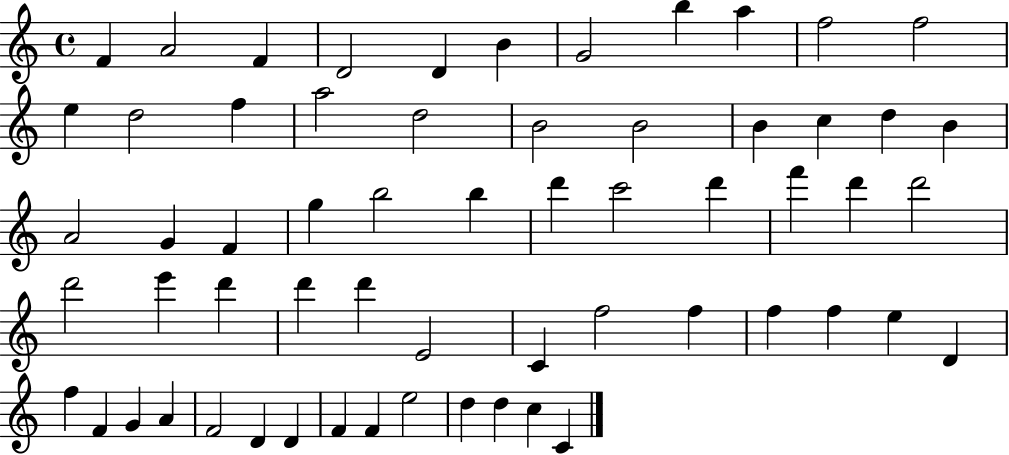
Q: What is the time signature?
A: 4/4